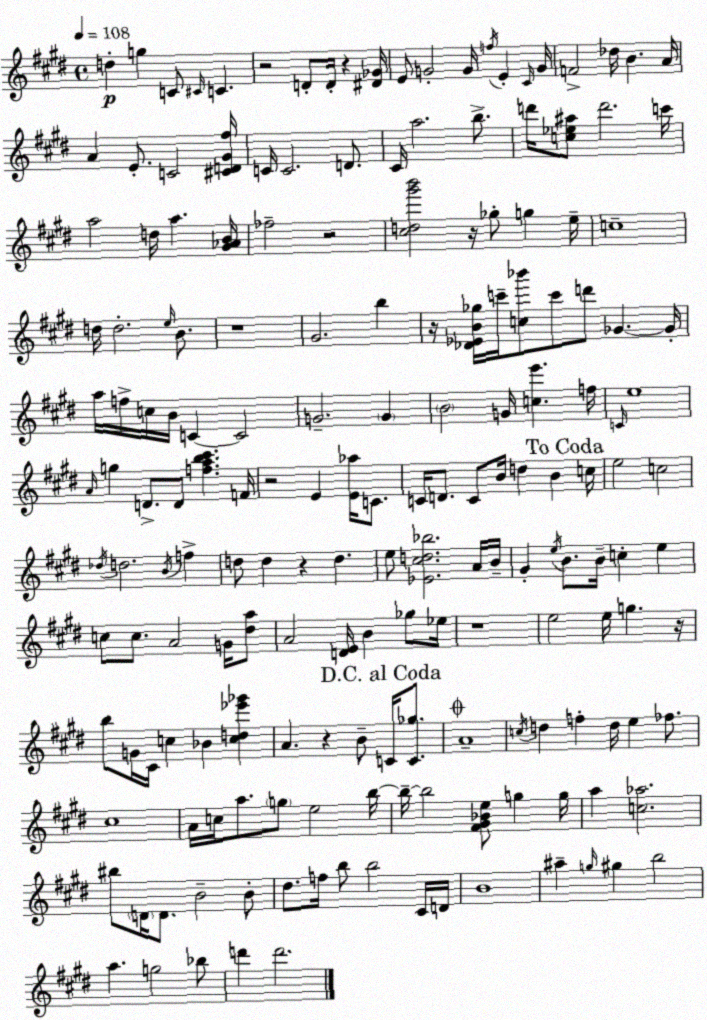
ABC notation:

X:1
T:
M:C
L:1/8
Q:1/4=108
K:E
!p!.=d2 =g2 =C {^C/2} =C3 | z4 .=D .=D/2 z2 [^D_G]/2 | E .=G4 =G/2 {/=f/2} .E2 {C/2} =G/2 | !accent!=F4 _d/2 B3 A/2 |
A2 .E3/2 =C4 [^C=DGf]/2 | =C/2 =C6 =D3/2 | C/2 a6 !accent!b3/2 | =d'/2 [=c_e^a] =d'6 =c'/2 |
a4 =d/2 a3 [G_AB]/2 | !tenuto!_f4 z4 | [c=dg'b']4 z/2 ._g =g2 !tenuto!e/2 | !tenuto!=c8 |
=d/2 .=d6 {e/2} B3/2 | z8 | G6 b2 | z/2 [_D_EB_g]/2 !tenuto!=c'/2 [=c_b'] =c' =d' _G3- ._G/2 |
a/2 !accent!=f/2 =c/2 B/2 =C2- =C4 | !tenuto!=G6 =G2 | B4 =G/2 [=ce']3 =f/2 | {=C/2} e8 |
{A/2} =g2 !accent!=D3/2 =D [=fabc']3 =F/2 | z4 E2 [E_a]/2 =C3/2 | =C/2 =D3/2 =C B/2 =d2 B2 =c/2 "^To Coda"| e4 =c4 |
{/_d/2} =d6 {/B/2} !accent!=f2 | =d =d2 z2 =d3 | e [_Ec=d_b]6 A/2 !tenuto!=B/2 | .G2 {/e/2} B3/2 !tenuto!B/2 .=c2 e2 |
=c =c3/2 A4 =G/2 [da] | A4 [=DE]/2 B2 _g _e/2 | z8 | e4 e/2 =g3 z/2 |
b =G/2 C/2 =c2 _B2 [=c=d_e'_g']2 | A3 z2 !tenuto!B =C/2 [=C_g]3/2 "^D.C. al Coda"| !coda!!tenuto!A8 | {/=c/2} =d2 .=f2 =d/2 e2 _f3/2 |
c8 | A/2 =c/2 a3/2 =g e4 b/2- | !tenuto!b/2- b4 [FG_Be] =g2 =g/2 | a2 [=c_a]6 |
^b =D/2 =D3/2 !tenuto!=B4 .=B | d3/2 =f/2 b b4 C/2 =D/2 | B8 | !tenuto!^a2 {=g/2} ^g2 b4 |
a3 =g4 _b | =d'2 =d'6 |]